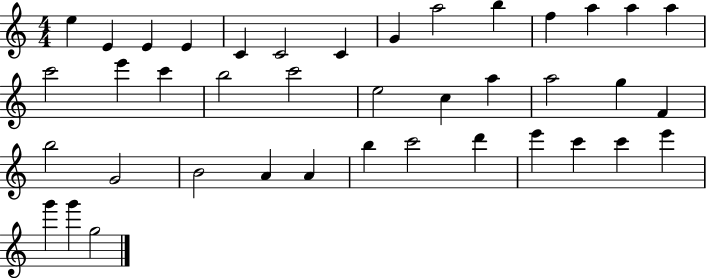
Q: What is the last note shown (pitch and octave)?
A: G5